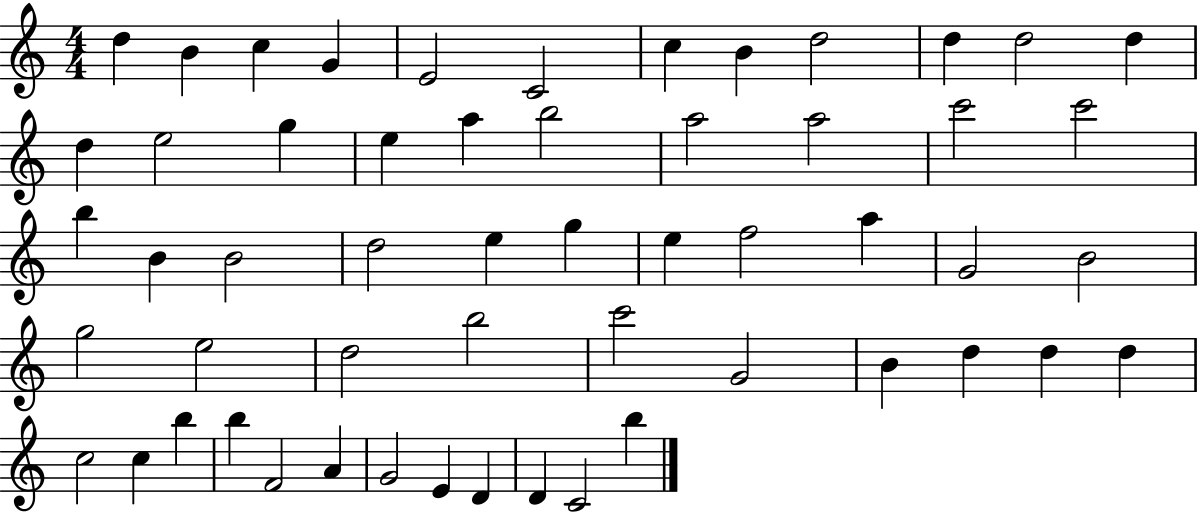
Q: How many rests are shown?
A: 0